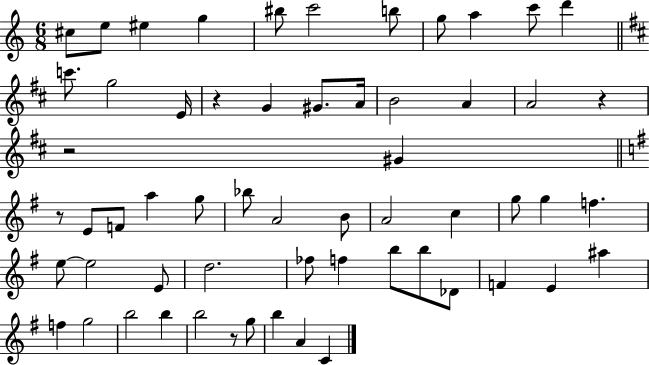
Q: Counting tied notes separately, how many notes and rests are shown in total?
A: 59